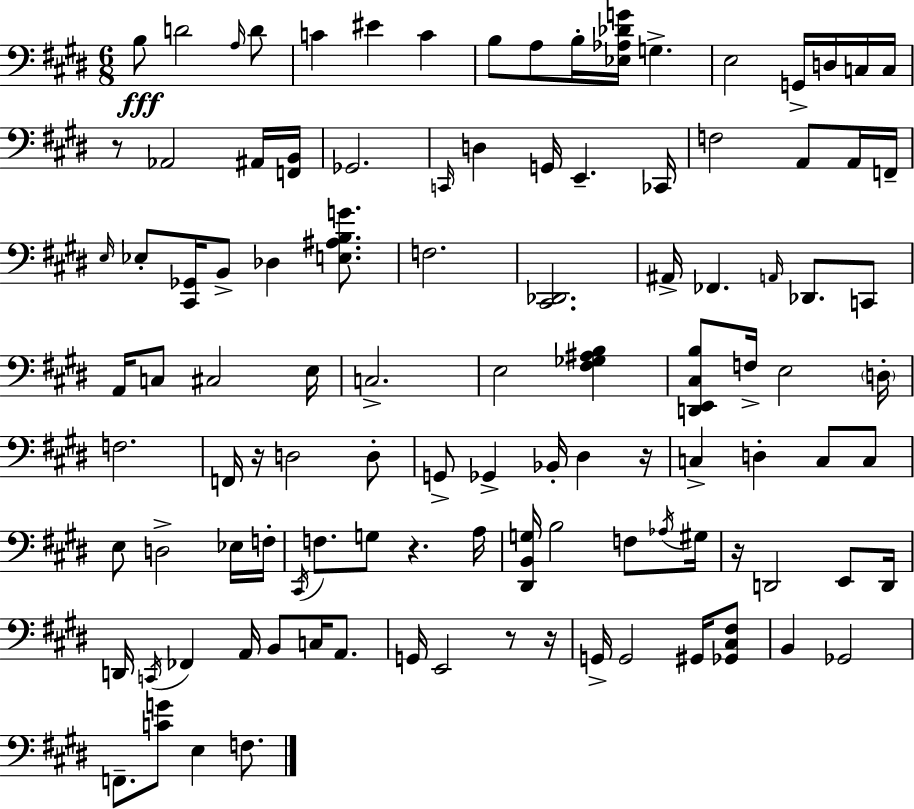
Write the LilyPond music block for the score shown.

{
  \clef bass
  \numericTimeSignature
  \time 6/8
  \key e \major
  b8\fff d'2 \grace { a16 } d'8 | c'4 eis'4 c'4 | b8 a8 b16-. <ees aes des' g'>16 g4.-> | e2 g,16-> d16 c16 c16 | \break r8 aes,2 ais,16 <f, b,>16 | ges,2. | \grace { c,16 } d4 g,16 e,4.-- ces,16 | f2 a,8 a,16 f,16-- | \break \grace { e16 } ees8-. <cis, ges,>16 b,8-> des4 <e ais b g'>8. | f2. | <cis, des,>2. | ais,16-> fes,4. \grace { a,16 } des,8. c,8 | \break a,16 c8 cis2 e16 | c2.-> | e2 <fis ges ais b>4 | <d, e, cis b>8 f16-> e2 \parenthesize d16-. | \break f2. | f,16 r16 d2 d8-. | g,8-> ges,4-> bes,16-. dis4 r16 | c4-> d4-. c8 c8 | \break e8 d2-> ees16 f16-. | \acciaccatura { cis,16 } f8. g8 r4. a16 | <dis, b, g>16 b2 f8 \acciaccatura { aes16 } gis16 | r16 d,2 e,8 d,16 | \break d,16 \acciaccatura { c,16 } fes,4 a,16 b,8 c16 a,8. | g,16 e,2 r8 r16 | g,16-> g,2 gis,16 <ges, cis fis>8 | b,4 ges,2 | \break f,8.-- <c' g'>8 e4 f8. | \bar "|."
}